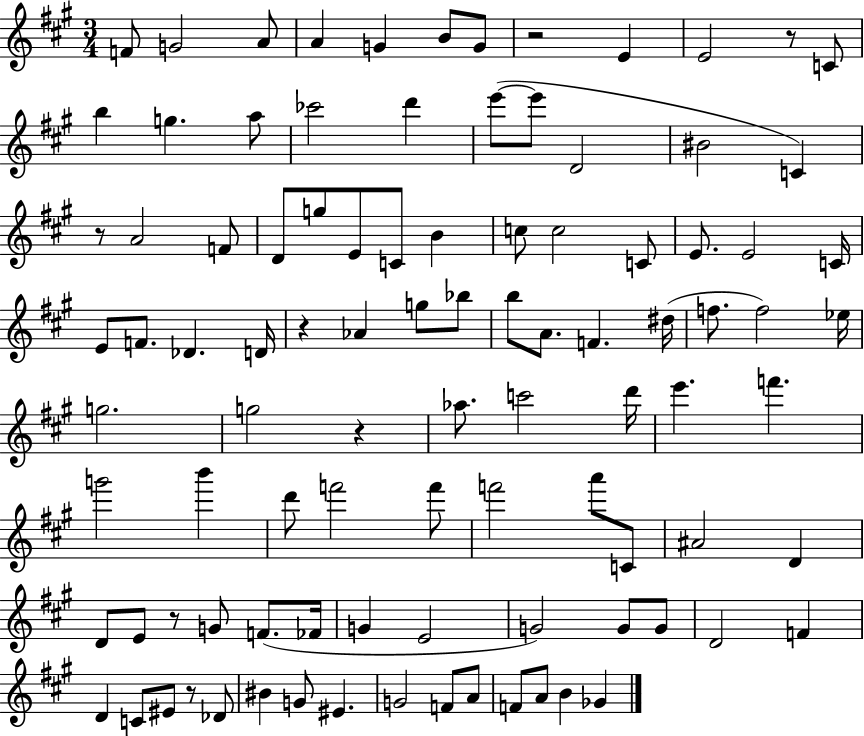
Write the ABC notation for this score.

X:1
T:
M:3/4
L:1/8
K:A
=F =G4 A | A2 =G2 B =G | z4 E2 | E4 z =C |
b2 =g3 a | _c'4 d'2 | (e'- e' D4 | ^B4 =C2) |
z A4 =F | D =g E =C B2 | =c =c4 =C | E3/2 E4 =C/2 |
E =F3/2 _D3 =D/2 | z2 _A2 =g _b | b A3/2 =F3 (^d/2 | =f3/2 =f4) _e/2 |
=g6 | =g4 z2 | _a3/2 =c'4 d'/2 | e'3 =f'3 |
=g'4 b'2 | d' =f'4 =f' | =f'4 a' =C | ^A4 D2 |
D E z =G (=F3/2 _F/2 | =G2 E4 | =G4) =G =G | D4 =F2 |
D2 =C ^E z _D | ^B2 =G ^E3 | =G4 =F A | =F A B2 _G2 |]